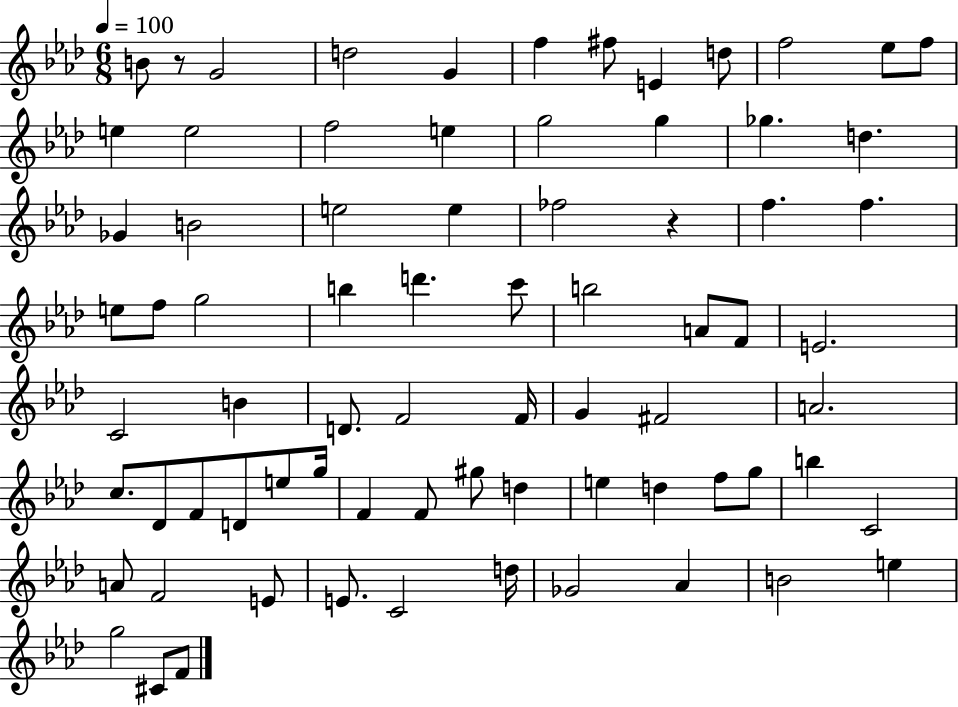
{
  \clef treble
  \numericTimeSignature
  \time 6/8
  \key aes \major
  \tempo 4 = 100
  b'8 r8 g'2 | d''2 g'4 | f''4 fis''8 e'4 d''8 | f''2 ees''8 f''8 | \break e''4 e''2 | f''2 e''4 | g''2 g''4 | ges''4. d''4. | \break ges'4 b'2 | e''2 e''4 | fes''2 r4 | f''4. f''4. | \break e''8 f''8 g''2 | b''4 d'''4. c'''8 | b''2 a'8 f'8 | e'2. | \break c'2 b'4 | d'8. f'2 f'16 | g'4 fis'2 | a'2. | \break c''8. des'8 f'8 d'8 e''8 g''16 | f'4 f'8 gis''8 d''4 | e''4 d''4 f''8 g''8 | b''4 c'2 | \break a'8 f'2 e'8 | e'8. c'2 d''16 | ges'2 aes'4 | b'2 e''4 | \break g''2 cis'8 f'8 | \bar "|."
}